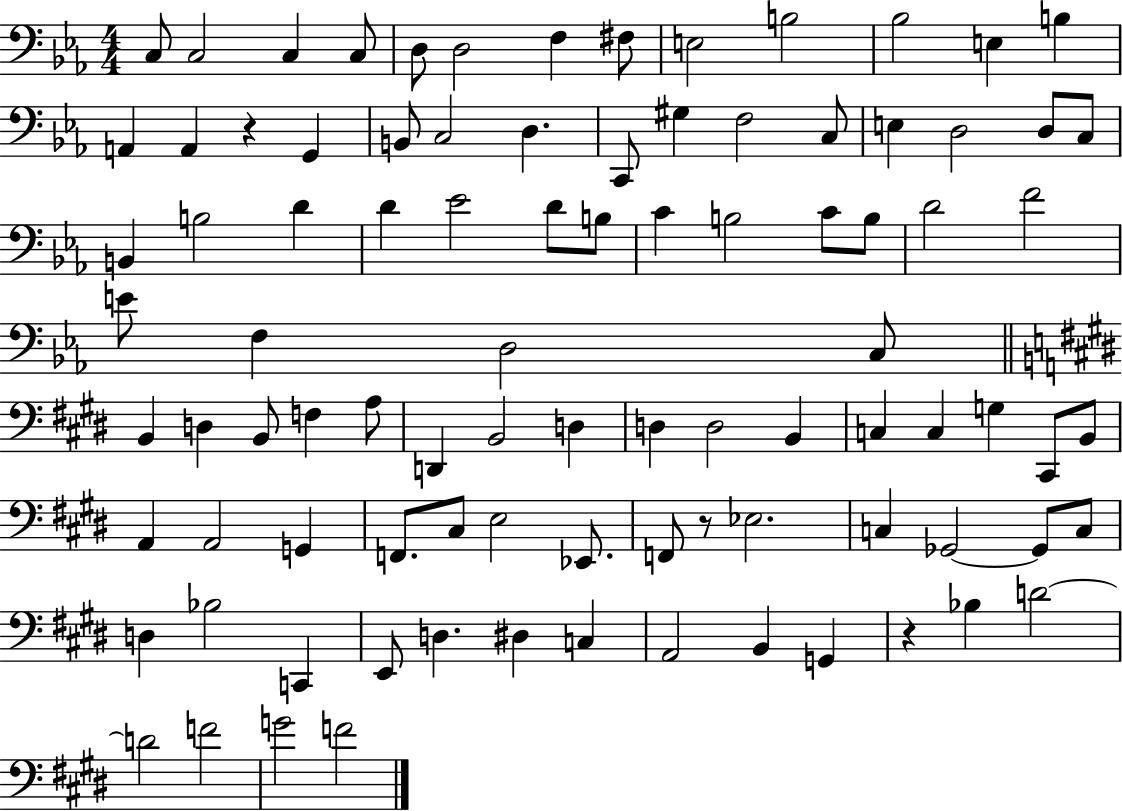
{
  \clef bass
  \numericTimeSignature
  \time 4/4
  \key ees \major
  c8 c2 c4 c8 | d8 d2 f4 fis8 | e2 b2 | bes2 e4 b4 | \break a,4 a,4 r4 g,4 | b,8 c2 d4. | c,8 gis4 f2 c8 | e4 d2 d8 c8 | \break b,4 b2 d'4 | d'4 ees'2 d'8 b8 | c'4 b2 c'8 b8 | d'2 f'2 | \break e'8 f4 d2 c8 | \bar "||" \break \key e \major b,4 d4 b,8 f4 a8 | d,4 b,2 d4 | d4 d2 b,4 | c4 c4 g4 cis,8 b,8 | \break a,4 a,2 g,4 | f,8. cis8 e2 ees,8. | f,8 r8 ees2. | c4 ges,2~ ges,8 c8 | \break d4 bes2 c,4 | e,8 d4. dis4 c4 | a,2 b,4 g,4 | r4 bes4 d'2~ | \break d'2 f'2 | g'2 f'2 | \bar "|."
}